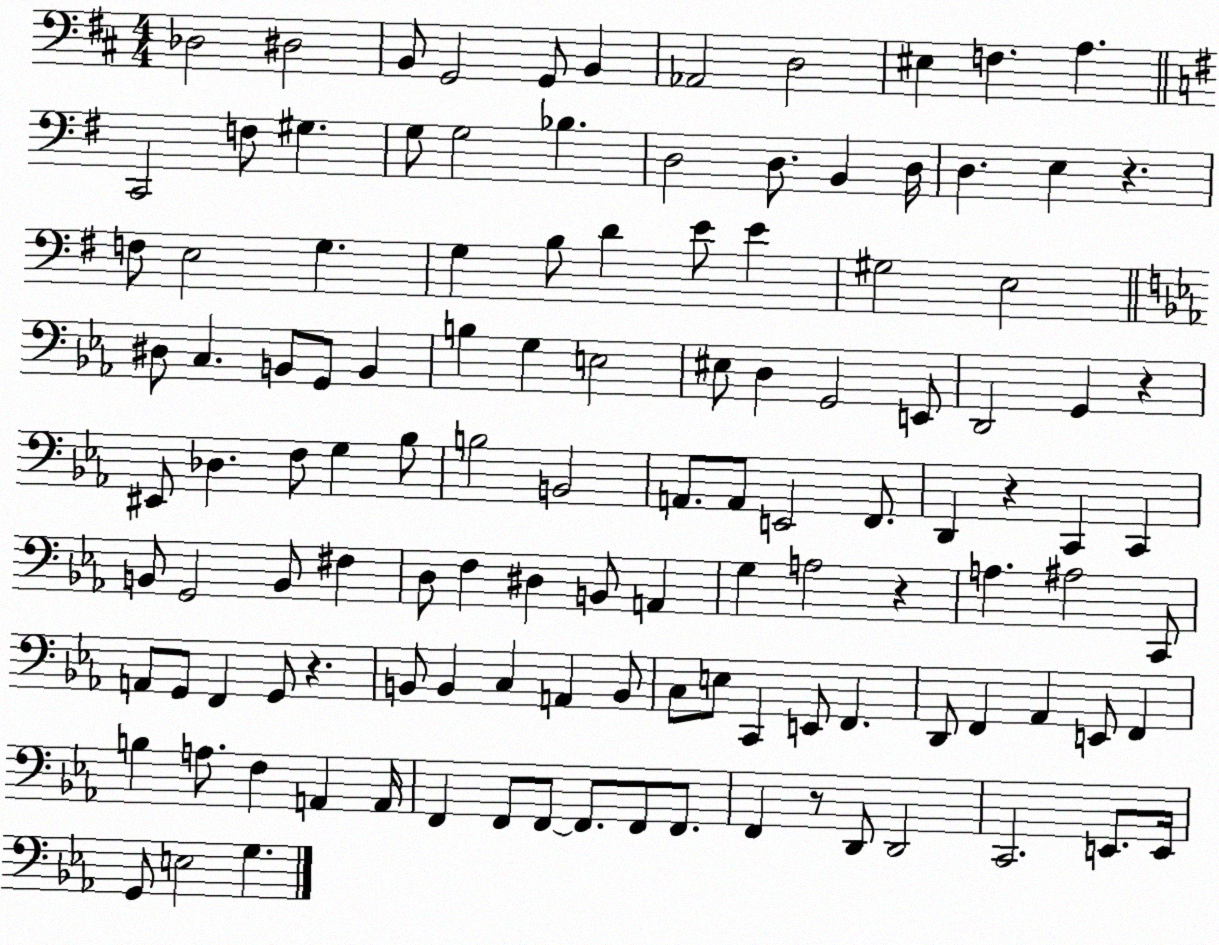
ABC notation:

X:1
T:
M:4/4
L:1/8
K:D clef=bass
_D,4 ^D,4 | B,, G,,4 G,, B,,2 | _A,,4 D,4 | ^E,2 =F,3 A,3 ||
K:Em clef=bass
C,,4 =F, ^G,3 | G, G,4 _B,3 | D,4 D,3/2 B,,2 D,/2 | D,3 E,2 z3 |
=F, E,4 G,3 | G,2 B, D2 E E2 | ^G,4 E,4 ||
K:Eb clef=bass
^D, C,3 =B,, G,, =B,,2 | =B,2 G,2 =E,4 | ^E, D,2 G,,4 =E,, | D,,4 G,,2 z2 |
^E,, _D,3 F, G,2 B, | =B,4 =B,,4 | =A,,3/2 =A,, =E,,4 F,,3/2 | D,,2 z2 C,,2 C,,2 |
=B,, G,,4 =B,, ^F,2 | D, F,2 ^D,2 =B,, =A,,2 | G,2 =A,4 z2 | =A,3 ^A,4 C,, |
=A,, G,, F,,2 G,, z3 | =B,, =B,,2 C,2 =A,,2 =B,, | C, =E, C,,2 =E,, F,,3 | D,, F,,2 A,,2 =E,, F,,2 |
=B,2 =A,3/2 F,2 =A,,2 =A,,/2 | F,,2 F,, F,,- F,,3/2 F,, F,,3/2 | F,,2 z D,, D,,4 | C,,6 =E,,3/2 =E,,/2 |
G,, =E,4 G,3 |]